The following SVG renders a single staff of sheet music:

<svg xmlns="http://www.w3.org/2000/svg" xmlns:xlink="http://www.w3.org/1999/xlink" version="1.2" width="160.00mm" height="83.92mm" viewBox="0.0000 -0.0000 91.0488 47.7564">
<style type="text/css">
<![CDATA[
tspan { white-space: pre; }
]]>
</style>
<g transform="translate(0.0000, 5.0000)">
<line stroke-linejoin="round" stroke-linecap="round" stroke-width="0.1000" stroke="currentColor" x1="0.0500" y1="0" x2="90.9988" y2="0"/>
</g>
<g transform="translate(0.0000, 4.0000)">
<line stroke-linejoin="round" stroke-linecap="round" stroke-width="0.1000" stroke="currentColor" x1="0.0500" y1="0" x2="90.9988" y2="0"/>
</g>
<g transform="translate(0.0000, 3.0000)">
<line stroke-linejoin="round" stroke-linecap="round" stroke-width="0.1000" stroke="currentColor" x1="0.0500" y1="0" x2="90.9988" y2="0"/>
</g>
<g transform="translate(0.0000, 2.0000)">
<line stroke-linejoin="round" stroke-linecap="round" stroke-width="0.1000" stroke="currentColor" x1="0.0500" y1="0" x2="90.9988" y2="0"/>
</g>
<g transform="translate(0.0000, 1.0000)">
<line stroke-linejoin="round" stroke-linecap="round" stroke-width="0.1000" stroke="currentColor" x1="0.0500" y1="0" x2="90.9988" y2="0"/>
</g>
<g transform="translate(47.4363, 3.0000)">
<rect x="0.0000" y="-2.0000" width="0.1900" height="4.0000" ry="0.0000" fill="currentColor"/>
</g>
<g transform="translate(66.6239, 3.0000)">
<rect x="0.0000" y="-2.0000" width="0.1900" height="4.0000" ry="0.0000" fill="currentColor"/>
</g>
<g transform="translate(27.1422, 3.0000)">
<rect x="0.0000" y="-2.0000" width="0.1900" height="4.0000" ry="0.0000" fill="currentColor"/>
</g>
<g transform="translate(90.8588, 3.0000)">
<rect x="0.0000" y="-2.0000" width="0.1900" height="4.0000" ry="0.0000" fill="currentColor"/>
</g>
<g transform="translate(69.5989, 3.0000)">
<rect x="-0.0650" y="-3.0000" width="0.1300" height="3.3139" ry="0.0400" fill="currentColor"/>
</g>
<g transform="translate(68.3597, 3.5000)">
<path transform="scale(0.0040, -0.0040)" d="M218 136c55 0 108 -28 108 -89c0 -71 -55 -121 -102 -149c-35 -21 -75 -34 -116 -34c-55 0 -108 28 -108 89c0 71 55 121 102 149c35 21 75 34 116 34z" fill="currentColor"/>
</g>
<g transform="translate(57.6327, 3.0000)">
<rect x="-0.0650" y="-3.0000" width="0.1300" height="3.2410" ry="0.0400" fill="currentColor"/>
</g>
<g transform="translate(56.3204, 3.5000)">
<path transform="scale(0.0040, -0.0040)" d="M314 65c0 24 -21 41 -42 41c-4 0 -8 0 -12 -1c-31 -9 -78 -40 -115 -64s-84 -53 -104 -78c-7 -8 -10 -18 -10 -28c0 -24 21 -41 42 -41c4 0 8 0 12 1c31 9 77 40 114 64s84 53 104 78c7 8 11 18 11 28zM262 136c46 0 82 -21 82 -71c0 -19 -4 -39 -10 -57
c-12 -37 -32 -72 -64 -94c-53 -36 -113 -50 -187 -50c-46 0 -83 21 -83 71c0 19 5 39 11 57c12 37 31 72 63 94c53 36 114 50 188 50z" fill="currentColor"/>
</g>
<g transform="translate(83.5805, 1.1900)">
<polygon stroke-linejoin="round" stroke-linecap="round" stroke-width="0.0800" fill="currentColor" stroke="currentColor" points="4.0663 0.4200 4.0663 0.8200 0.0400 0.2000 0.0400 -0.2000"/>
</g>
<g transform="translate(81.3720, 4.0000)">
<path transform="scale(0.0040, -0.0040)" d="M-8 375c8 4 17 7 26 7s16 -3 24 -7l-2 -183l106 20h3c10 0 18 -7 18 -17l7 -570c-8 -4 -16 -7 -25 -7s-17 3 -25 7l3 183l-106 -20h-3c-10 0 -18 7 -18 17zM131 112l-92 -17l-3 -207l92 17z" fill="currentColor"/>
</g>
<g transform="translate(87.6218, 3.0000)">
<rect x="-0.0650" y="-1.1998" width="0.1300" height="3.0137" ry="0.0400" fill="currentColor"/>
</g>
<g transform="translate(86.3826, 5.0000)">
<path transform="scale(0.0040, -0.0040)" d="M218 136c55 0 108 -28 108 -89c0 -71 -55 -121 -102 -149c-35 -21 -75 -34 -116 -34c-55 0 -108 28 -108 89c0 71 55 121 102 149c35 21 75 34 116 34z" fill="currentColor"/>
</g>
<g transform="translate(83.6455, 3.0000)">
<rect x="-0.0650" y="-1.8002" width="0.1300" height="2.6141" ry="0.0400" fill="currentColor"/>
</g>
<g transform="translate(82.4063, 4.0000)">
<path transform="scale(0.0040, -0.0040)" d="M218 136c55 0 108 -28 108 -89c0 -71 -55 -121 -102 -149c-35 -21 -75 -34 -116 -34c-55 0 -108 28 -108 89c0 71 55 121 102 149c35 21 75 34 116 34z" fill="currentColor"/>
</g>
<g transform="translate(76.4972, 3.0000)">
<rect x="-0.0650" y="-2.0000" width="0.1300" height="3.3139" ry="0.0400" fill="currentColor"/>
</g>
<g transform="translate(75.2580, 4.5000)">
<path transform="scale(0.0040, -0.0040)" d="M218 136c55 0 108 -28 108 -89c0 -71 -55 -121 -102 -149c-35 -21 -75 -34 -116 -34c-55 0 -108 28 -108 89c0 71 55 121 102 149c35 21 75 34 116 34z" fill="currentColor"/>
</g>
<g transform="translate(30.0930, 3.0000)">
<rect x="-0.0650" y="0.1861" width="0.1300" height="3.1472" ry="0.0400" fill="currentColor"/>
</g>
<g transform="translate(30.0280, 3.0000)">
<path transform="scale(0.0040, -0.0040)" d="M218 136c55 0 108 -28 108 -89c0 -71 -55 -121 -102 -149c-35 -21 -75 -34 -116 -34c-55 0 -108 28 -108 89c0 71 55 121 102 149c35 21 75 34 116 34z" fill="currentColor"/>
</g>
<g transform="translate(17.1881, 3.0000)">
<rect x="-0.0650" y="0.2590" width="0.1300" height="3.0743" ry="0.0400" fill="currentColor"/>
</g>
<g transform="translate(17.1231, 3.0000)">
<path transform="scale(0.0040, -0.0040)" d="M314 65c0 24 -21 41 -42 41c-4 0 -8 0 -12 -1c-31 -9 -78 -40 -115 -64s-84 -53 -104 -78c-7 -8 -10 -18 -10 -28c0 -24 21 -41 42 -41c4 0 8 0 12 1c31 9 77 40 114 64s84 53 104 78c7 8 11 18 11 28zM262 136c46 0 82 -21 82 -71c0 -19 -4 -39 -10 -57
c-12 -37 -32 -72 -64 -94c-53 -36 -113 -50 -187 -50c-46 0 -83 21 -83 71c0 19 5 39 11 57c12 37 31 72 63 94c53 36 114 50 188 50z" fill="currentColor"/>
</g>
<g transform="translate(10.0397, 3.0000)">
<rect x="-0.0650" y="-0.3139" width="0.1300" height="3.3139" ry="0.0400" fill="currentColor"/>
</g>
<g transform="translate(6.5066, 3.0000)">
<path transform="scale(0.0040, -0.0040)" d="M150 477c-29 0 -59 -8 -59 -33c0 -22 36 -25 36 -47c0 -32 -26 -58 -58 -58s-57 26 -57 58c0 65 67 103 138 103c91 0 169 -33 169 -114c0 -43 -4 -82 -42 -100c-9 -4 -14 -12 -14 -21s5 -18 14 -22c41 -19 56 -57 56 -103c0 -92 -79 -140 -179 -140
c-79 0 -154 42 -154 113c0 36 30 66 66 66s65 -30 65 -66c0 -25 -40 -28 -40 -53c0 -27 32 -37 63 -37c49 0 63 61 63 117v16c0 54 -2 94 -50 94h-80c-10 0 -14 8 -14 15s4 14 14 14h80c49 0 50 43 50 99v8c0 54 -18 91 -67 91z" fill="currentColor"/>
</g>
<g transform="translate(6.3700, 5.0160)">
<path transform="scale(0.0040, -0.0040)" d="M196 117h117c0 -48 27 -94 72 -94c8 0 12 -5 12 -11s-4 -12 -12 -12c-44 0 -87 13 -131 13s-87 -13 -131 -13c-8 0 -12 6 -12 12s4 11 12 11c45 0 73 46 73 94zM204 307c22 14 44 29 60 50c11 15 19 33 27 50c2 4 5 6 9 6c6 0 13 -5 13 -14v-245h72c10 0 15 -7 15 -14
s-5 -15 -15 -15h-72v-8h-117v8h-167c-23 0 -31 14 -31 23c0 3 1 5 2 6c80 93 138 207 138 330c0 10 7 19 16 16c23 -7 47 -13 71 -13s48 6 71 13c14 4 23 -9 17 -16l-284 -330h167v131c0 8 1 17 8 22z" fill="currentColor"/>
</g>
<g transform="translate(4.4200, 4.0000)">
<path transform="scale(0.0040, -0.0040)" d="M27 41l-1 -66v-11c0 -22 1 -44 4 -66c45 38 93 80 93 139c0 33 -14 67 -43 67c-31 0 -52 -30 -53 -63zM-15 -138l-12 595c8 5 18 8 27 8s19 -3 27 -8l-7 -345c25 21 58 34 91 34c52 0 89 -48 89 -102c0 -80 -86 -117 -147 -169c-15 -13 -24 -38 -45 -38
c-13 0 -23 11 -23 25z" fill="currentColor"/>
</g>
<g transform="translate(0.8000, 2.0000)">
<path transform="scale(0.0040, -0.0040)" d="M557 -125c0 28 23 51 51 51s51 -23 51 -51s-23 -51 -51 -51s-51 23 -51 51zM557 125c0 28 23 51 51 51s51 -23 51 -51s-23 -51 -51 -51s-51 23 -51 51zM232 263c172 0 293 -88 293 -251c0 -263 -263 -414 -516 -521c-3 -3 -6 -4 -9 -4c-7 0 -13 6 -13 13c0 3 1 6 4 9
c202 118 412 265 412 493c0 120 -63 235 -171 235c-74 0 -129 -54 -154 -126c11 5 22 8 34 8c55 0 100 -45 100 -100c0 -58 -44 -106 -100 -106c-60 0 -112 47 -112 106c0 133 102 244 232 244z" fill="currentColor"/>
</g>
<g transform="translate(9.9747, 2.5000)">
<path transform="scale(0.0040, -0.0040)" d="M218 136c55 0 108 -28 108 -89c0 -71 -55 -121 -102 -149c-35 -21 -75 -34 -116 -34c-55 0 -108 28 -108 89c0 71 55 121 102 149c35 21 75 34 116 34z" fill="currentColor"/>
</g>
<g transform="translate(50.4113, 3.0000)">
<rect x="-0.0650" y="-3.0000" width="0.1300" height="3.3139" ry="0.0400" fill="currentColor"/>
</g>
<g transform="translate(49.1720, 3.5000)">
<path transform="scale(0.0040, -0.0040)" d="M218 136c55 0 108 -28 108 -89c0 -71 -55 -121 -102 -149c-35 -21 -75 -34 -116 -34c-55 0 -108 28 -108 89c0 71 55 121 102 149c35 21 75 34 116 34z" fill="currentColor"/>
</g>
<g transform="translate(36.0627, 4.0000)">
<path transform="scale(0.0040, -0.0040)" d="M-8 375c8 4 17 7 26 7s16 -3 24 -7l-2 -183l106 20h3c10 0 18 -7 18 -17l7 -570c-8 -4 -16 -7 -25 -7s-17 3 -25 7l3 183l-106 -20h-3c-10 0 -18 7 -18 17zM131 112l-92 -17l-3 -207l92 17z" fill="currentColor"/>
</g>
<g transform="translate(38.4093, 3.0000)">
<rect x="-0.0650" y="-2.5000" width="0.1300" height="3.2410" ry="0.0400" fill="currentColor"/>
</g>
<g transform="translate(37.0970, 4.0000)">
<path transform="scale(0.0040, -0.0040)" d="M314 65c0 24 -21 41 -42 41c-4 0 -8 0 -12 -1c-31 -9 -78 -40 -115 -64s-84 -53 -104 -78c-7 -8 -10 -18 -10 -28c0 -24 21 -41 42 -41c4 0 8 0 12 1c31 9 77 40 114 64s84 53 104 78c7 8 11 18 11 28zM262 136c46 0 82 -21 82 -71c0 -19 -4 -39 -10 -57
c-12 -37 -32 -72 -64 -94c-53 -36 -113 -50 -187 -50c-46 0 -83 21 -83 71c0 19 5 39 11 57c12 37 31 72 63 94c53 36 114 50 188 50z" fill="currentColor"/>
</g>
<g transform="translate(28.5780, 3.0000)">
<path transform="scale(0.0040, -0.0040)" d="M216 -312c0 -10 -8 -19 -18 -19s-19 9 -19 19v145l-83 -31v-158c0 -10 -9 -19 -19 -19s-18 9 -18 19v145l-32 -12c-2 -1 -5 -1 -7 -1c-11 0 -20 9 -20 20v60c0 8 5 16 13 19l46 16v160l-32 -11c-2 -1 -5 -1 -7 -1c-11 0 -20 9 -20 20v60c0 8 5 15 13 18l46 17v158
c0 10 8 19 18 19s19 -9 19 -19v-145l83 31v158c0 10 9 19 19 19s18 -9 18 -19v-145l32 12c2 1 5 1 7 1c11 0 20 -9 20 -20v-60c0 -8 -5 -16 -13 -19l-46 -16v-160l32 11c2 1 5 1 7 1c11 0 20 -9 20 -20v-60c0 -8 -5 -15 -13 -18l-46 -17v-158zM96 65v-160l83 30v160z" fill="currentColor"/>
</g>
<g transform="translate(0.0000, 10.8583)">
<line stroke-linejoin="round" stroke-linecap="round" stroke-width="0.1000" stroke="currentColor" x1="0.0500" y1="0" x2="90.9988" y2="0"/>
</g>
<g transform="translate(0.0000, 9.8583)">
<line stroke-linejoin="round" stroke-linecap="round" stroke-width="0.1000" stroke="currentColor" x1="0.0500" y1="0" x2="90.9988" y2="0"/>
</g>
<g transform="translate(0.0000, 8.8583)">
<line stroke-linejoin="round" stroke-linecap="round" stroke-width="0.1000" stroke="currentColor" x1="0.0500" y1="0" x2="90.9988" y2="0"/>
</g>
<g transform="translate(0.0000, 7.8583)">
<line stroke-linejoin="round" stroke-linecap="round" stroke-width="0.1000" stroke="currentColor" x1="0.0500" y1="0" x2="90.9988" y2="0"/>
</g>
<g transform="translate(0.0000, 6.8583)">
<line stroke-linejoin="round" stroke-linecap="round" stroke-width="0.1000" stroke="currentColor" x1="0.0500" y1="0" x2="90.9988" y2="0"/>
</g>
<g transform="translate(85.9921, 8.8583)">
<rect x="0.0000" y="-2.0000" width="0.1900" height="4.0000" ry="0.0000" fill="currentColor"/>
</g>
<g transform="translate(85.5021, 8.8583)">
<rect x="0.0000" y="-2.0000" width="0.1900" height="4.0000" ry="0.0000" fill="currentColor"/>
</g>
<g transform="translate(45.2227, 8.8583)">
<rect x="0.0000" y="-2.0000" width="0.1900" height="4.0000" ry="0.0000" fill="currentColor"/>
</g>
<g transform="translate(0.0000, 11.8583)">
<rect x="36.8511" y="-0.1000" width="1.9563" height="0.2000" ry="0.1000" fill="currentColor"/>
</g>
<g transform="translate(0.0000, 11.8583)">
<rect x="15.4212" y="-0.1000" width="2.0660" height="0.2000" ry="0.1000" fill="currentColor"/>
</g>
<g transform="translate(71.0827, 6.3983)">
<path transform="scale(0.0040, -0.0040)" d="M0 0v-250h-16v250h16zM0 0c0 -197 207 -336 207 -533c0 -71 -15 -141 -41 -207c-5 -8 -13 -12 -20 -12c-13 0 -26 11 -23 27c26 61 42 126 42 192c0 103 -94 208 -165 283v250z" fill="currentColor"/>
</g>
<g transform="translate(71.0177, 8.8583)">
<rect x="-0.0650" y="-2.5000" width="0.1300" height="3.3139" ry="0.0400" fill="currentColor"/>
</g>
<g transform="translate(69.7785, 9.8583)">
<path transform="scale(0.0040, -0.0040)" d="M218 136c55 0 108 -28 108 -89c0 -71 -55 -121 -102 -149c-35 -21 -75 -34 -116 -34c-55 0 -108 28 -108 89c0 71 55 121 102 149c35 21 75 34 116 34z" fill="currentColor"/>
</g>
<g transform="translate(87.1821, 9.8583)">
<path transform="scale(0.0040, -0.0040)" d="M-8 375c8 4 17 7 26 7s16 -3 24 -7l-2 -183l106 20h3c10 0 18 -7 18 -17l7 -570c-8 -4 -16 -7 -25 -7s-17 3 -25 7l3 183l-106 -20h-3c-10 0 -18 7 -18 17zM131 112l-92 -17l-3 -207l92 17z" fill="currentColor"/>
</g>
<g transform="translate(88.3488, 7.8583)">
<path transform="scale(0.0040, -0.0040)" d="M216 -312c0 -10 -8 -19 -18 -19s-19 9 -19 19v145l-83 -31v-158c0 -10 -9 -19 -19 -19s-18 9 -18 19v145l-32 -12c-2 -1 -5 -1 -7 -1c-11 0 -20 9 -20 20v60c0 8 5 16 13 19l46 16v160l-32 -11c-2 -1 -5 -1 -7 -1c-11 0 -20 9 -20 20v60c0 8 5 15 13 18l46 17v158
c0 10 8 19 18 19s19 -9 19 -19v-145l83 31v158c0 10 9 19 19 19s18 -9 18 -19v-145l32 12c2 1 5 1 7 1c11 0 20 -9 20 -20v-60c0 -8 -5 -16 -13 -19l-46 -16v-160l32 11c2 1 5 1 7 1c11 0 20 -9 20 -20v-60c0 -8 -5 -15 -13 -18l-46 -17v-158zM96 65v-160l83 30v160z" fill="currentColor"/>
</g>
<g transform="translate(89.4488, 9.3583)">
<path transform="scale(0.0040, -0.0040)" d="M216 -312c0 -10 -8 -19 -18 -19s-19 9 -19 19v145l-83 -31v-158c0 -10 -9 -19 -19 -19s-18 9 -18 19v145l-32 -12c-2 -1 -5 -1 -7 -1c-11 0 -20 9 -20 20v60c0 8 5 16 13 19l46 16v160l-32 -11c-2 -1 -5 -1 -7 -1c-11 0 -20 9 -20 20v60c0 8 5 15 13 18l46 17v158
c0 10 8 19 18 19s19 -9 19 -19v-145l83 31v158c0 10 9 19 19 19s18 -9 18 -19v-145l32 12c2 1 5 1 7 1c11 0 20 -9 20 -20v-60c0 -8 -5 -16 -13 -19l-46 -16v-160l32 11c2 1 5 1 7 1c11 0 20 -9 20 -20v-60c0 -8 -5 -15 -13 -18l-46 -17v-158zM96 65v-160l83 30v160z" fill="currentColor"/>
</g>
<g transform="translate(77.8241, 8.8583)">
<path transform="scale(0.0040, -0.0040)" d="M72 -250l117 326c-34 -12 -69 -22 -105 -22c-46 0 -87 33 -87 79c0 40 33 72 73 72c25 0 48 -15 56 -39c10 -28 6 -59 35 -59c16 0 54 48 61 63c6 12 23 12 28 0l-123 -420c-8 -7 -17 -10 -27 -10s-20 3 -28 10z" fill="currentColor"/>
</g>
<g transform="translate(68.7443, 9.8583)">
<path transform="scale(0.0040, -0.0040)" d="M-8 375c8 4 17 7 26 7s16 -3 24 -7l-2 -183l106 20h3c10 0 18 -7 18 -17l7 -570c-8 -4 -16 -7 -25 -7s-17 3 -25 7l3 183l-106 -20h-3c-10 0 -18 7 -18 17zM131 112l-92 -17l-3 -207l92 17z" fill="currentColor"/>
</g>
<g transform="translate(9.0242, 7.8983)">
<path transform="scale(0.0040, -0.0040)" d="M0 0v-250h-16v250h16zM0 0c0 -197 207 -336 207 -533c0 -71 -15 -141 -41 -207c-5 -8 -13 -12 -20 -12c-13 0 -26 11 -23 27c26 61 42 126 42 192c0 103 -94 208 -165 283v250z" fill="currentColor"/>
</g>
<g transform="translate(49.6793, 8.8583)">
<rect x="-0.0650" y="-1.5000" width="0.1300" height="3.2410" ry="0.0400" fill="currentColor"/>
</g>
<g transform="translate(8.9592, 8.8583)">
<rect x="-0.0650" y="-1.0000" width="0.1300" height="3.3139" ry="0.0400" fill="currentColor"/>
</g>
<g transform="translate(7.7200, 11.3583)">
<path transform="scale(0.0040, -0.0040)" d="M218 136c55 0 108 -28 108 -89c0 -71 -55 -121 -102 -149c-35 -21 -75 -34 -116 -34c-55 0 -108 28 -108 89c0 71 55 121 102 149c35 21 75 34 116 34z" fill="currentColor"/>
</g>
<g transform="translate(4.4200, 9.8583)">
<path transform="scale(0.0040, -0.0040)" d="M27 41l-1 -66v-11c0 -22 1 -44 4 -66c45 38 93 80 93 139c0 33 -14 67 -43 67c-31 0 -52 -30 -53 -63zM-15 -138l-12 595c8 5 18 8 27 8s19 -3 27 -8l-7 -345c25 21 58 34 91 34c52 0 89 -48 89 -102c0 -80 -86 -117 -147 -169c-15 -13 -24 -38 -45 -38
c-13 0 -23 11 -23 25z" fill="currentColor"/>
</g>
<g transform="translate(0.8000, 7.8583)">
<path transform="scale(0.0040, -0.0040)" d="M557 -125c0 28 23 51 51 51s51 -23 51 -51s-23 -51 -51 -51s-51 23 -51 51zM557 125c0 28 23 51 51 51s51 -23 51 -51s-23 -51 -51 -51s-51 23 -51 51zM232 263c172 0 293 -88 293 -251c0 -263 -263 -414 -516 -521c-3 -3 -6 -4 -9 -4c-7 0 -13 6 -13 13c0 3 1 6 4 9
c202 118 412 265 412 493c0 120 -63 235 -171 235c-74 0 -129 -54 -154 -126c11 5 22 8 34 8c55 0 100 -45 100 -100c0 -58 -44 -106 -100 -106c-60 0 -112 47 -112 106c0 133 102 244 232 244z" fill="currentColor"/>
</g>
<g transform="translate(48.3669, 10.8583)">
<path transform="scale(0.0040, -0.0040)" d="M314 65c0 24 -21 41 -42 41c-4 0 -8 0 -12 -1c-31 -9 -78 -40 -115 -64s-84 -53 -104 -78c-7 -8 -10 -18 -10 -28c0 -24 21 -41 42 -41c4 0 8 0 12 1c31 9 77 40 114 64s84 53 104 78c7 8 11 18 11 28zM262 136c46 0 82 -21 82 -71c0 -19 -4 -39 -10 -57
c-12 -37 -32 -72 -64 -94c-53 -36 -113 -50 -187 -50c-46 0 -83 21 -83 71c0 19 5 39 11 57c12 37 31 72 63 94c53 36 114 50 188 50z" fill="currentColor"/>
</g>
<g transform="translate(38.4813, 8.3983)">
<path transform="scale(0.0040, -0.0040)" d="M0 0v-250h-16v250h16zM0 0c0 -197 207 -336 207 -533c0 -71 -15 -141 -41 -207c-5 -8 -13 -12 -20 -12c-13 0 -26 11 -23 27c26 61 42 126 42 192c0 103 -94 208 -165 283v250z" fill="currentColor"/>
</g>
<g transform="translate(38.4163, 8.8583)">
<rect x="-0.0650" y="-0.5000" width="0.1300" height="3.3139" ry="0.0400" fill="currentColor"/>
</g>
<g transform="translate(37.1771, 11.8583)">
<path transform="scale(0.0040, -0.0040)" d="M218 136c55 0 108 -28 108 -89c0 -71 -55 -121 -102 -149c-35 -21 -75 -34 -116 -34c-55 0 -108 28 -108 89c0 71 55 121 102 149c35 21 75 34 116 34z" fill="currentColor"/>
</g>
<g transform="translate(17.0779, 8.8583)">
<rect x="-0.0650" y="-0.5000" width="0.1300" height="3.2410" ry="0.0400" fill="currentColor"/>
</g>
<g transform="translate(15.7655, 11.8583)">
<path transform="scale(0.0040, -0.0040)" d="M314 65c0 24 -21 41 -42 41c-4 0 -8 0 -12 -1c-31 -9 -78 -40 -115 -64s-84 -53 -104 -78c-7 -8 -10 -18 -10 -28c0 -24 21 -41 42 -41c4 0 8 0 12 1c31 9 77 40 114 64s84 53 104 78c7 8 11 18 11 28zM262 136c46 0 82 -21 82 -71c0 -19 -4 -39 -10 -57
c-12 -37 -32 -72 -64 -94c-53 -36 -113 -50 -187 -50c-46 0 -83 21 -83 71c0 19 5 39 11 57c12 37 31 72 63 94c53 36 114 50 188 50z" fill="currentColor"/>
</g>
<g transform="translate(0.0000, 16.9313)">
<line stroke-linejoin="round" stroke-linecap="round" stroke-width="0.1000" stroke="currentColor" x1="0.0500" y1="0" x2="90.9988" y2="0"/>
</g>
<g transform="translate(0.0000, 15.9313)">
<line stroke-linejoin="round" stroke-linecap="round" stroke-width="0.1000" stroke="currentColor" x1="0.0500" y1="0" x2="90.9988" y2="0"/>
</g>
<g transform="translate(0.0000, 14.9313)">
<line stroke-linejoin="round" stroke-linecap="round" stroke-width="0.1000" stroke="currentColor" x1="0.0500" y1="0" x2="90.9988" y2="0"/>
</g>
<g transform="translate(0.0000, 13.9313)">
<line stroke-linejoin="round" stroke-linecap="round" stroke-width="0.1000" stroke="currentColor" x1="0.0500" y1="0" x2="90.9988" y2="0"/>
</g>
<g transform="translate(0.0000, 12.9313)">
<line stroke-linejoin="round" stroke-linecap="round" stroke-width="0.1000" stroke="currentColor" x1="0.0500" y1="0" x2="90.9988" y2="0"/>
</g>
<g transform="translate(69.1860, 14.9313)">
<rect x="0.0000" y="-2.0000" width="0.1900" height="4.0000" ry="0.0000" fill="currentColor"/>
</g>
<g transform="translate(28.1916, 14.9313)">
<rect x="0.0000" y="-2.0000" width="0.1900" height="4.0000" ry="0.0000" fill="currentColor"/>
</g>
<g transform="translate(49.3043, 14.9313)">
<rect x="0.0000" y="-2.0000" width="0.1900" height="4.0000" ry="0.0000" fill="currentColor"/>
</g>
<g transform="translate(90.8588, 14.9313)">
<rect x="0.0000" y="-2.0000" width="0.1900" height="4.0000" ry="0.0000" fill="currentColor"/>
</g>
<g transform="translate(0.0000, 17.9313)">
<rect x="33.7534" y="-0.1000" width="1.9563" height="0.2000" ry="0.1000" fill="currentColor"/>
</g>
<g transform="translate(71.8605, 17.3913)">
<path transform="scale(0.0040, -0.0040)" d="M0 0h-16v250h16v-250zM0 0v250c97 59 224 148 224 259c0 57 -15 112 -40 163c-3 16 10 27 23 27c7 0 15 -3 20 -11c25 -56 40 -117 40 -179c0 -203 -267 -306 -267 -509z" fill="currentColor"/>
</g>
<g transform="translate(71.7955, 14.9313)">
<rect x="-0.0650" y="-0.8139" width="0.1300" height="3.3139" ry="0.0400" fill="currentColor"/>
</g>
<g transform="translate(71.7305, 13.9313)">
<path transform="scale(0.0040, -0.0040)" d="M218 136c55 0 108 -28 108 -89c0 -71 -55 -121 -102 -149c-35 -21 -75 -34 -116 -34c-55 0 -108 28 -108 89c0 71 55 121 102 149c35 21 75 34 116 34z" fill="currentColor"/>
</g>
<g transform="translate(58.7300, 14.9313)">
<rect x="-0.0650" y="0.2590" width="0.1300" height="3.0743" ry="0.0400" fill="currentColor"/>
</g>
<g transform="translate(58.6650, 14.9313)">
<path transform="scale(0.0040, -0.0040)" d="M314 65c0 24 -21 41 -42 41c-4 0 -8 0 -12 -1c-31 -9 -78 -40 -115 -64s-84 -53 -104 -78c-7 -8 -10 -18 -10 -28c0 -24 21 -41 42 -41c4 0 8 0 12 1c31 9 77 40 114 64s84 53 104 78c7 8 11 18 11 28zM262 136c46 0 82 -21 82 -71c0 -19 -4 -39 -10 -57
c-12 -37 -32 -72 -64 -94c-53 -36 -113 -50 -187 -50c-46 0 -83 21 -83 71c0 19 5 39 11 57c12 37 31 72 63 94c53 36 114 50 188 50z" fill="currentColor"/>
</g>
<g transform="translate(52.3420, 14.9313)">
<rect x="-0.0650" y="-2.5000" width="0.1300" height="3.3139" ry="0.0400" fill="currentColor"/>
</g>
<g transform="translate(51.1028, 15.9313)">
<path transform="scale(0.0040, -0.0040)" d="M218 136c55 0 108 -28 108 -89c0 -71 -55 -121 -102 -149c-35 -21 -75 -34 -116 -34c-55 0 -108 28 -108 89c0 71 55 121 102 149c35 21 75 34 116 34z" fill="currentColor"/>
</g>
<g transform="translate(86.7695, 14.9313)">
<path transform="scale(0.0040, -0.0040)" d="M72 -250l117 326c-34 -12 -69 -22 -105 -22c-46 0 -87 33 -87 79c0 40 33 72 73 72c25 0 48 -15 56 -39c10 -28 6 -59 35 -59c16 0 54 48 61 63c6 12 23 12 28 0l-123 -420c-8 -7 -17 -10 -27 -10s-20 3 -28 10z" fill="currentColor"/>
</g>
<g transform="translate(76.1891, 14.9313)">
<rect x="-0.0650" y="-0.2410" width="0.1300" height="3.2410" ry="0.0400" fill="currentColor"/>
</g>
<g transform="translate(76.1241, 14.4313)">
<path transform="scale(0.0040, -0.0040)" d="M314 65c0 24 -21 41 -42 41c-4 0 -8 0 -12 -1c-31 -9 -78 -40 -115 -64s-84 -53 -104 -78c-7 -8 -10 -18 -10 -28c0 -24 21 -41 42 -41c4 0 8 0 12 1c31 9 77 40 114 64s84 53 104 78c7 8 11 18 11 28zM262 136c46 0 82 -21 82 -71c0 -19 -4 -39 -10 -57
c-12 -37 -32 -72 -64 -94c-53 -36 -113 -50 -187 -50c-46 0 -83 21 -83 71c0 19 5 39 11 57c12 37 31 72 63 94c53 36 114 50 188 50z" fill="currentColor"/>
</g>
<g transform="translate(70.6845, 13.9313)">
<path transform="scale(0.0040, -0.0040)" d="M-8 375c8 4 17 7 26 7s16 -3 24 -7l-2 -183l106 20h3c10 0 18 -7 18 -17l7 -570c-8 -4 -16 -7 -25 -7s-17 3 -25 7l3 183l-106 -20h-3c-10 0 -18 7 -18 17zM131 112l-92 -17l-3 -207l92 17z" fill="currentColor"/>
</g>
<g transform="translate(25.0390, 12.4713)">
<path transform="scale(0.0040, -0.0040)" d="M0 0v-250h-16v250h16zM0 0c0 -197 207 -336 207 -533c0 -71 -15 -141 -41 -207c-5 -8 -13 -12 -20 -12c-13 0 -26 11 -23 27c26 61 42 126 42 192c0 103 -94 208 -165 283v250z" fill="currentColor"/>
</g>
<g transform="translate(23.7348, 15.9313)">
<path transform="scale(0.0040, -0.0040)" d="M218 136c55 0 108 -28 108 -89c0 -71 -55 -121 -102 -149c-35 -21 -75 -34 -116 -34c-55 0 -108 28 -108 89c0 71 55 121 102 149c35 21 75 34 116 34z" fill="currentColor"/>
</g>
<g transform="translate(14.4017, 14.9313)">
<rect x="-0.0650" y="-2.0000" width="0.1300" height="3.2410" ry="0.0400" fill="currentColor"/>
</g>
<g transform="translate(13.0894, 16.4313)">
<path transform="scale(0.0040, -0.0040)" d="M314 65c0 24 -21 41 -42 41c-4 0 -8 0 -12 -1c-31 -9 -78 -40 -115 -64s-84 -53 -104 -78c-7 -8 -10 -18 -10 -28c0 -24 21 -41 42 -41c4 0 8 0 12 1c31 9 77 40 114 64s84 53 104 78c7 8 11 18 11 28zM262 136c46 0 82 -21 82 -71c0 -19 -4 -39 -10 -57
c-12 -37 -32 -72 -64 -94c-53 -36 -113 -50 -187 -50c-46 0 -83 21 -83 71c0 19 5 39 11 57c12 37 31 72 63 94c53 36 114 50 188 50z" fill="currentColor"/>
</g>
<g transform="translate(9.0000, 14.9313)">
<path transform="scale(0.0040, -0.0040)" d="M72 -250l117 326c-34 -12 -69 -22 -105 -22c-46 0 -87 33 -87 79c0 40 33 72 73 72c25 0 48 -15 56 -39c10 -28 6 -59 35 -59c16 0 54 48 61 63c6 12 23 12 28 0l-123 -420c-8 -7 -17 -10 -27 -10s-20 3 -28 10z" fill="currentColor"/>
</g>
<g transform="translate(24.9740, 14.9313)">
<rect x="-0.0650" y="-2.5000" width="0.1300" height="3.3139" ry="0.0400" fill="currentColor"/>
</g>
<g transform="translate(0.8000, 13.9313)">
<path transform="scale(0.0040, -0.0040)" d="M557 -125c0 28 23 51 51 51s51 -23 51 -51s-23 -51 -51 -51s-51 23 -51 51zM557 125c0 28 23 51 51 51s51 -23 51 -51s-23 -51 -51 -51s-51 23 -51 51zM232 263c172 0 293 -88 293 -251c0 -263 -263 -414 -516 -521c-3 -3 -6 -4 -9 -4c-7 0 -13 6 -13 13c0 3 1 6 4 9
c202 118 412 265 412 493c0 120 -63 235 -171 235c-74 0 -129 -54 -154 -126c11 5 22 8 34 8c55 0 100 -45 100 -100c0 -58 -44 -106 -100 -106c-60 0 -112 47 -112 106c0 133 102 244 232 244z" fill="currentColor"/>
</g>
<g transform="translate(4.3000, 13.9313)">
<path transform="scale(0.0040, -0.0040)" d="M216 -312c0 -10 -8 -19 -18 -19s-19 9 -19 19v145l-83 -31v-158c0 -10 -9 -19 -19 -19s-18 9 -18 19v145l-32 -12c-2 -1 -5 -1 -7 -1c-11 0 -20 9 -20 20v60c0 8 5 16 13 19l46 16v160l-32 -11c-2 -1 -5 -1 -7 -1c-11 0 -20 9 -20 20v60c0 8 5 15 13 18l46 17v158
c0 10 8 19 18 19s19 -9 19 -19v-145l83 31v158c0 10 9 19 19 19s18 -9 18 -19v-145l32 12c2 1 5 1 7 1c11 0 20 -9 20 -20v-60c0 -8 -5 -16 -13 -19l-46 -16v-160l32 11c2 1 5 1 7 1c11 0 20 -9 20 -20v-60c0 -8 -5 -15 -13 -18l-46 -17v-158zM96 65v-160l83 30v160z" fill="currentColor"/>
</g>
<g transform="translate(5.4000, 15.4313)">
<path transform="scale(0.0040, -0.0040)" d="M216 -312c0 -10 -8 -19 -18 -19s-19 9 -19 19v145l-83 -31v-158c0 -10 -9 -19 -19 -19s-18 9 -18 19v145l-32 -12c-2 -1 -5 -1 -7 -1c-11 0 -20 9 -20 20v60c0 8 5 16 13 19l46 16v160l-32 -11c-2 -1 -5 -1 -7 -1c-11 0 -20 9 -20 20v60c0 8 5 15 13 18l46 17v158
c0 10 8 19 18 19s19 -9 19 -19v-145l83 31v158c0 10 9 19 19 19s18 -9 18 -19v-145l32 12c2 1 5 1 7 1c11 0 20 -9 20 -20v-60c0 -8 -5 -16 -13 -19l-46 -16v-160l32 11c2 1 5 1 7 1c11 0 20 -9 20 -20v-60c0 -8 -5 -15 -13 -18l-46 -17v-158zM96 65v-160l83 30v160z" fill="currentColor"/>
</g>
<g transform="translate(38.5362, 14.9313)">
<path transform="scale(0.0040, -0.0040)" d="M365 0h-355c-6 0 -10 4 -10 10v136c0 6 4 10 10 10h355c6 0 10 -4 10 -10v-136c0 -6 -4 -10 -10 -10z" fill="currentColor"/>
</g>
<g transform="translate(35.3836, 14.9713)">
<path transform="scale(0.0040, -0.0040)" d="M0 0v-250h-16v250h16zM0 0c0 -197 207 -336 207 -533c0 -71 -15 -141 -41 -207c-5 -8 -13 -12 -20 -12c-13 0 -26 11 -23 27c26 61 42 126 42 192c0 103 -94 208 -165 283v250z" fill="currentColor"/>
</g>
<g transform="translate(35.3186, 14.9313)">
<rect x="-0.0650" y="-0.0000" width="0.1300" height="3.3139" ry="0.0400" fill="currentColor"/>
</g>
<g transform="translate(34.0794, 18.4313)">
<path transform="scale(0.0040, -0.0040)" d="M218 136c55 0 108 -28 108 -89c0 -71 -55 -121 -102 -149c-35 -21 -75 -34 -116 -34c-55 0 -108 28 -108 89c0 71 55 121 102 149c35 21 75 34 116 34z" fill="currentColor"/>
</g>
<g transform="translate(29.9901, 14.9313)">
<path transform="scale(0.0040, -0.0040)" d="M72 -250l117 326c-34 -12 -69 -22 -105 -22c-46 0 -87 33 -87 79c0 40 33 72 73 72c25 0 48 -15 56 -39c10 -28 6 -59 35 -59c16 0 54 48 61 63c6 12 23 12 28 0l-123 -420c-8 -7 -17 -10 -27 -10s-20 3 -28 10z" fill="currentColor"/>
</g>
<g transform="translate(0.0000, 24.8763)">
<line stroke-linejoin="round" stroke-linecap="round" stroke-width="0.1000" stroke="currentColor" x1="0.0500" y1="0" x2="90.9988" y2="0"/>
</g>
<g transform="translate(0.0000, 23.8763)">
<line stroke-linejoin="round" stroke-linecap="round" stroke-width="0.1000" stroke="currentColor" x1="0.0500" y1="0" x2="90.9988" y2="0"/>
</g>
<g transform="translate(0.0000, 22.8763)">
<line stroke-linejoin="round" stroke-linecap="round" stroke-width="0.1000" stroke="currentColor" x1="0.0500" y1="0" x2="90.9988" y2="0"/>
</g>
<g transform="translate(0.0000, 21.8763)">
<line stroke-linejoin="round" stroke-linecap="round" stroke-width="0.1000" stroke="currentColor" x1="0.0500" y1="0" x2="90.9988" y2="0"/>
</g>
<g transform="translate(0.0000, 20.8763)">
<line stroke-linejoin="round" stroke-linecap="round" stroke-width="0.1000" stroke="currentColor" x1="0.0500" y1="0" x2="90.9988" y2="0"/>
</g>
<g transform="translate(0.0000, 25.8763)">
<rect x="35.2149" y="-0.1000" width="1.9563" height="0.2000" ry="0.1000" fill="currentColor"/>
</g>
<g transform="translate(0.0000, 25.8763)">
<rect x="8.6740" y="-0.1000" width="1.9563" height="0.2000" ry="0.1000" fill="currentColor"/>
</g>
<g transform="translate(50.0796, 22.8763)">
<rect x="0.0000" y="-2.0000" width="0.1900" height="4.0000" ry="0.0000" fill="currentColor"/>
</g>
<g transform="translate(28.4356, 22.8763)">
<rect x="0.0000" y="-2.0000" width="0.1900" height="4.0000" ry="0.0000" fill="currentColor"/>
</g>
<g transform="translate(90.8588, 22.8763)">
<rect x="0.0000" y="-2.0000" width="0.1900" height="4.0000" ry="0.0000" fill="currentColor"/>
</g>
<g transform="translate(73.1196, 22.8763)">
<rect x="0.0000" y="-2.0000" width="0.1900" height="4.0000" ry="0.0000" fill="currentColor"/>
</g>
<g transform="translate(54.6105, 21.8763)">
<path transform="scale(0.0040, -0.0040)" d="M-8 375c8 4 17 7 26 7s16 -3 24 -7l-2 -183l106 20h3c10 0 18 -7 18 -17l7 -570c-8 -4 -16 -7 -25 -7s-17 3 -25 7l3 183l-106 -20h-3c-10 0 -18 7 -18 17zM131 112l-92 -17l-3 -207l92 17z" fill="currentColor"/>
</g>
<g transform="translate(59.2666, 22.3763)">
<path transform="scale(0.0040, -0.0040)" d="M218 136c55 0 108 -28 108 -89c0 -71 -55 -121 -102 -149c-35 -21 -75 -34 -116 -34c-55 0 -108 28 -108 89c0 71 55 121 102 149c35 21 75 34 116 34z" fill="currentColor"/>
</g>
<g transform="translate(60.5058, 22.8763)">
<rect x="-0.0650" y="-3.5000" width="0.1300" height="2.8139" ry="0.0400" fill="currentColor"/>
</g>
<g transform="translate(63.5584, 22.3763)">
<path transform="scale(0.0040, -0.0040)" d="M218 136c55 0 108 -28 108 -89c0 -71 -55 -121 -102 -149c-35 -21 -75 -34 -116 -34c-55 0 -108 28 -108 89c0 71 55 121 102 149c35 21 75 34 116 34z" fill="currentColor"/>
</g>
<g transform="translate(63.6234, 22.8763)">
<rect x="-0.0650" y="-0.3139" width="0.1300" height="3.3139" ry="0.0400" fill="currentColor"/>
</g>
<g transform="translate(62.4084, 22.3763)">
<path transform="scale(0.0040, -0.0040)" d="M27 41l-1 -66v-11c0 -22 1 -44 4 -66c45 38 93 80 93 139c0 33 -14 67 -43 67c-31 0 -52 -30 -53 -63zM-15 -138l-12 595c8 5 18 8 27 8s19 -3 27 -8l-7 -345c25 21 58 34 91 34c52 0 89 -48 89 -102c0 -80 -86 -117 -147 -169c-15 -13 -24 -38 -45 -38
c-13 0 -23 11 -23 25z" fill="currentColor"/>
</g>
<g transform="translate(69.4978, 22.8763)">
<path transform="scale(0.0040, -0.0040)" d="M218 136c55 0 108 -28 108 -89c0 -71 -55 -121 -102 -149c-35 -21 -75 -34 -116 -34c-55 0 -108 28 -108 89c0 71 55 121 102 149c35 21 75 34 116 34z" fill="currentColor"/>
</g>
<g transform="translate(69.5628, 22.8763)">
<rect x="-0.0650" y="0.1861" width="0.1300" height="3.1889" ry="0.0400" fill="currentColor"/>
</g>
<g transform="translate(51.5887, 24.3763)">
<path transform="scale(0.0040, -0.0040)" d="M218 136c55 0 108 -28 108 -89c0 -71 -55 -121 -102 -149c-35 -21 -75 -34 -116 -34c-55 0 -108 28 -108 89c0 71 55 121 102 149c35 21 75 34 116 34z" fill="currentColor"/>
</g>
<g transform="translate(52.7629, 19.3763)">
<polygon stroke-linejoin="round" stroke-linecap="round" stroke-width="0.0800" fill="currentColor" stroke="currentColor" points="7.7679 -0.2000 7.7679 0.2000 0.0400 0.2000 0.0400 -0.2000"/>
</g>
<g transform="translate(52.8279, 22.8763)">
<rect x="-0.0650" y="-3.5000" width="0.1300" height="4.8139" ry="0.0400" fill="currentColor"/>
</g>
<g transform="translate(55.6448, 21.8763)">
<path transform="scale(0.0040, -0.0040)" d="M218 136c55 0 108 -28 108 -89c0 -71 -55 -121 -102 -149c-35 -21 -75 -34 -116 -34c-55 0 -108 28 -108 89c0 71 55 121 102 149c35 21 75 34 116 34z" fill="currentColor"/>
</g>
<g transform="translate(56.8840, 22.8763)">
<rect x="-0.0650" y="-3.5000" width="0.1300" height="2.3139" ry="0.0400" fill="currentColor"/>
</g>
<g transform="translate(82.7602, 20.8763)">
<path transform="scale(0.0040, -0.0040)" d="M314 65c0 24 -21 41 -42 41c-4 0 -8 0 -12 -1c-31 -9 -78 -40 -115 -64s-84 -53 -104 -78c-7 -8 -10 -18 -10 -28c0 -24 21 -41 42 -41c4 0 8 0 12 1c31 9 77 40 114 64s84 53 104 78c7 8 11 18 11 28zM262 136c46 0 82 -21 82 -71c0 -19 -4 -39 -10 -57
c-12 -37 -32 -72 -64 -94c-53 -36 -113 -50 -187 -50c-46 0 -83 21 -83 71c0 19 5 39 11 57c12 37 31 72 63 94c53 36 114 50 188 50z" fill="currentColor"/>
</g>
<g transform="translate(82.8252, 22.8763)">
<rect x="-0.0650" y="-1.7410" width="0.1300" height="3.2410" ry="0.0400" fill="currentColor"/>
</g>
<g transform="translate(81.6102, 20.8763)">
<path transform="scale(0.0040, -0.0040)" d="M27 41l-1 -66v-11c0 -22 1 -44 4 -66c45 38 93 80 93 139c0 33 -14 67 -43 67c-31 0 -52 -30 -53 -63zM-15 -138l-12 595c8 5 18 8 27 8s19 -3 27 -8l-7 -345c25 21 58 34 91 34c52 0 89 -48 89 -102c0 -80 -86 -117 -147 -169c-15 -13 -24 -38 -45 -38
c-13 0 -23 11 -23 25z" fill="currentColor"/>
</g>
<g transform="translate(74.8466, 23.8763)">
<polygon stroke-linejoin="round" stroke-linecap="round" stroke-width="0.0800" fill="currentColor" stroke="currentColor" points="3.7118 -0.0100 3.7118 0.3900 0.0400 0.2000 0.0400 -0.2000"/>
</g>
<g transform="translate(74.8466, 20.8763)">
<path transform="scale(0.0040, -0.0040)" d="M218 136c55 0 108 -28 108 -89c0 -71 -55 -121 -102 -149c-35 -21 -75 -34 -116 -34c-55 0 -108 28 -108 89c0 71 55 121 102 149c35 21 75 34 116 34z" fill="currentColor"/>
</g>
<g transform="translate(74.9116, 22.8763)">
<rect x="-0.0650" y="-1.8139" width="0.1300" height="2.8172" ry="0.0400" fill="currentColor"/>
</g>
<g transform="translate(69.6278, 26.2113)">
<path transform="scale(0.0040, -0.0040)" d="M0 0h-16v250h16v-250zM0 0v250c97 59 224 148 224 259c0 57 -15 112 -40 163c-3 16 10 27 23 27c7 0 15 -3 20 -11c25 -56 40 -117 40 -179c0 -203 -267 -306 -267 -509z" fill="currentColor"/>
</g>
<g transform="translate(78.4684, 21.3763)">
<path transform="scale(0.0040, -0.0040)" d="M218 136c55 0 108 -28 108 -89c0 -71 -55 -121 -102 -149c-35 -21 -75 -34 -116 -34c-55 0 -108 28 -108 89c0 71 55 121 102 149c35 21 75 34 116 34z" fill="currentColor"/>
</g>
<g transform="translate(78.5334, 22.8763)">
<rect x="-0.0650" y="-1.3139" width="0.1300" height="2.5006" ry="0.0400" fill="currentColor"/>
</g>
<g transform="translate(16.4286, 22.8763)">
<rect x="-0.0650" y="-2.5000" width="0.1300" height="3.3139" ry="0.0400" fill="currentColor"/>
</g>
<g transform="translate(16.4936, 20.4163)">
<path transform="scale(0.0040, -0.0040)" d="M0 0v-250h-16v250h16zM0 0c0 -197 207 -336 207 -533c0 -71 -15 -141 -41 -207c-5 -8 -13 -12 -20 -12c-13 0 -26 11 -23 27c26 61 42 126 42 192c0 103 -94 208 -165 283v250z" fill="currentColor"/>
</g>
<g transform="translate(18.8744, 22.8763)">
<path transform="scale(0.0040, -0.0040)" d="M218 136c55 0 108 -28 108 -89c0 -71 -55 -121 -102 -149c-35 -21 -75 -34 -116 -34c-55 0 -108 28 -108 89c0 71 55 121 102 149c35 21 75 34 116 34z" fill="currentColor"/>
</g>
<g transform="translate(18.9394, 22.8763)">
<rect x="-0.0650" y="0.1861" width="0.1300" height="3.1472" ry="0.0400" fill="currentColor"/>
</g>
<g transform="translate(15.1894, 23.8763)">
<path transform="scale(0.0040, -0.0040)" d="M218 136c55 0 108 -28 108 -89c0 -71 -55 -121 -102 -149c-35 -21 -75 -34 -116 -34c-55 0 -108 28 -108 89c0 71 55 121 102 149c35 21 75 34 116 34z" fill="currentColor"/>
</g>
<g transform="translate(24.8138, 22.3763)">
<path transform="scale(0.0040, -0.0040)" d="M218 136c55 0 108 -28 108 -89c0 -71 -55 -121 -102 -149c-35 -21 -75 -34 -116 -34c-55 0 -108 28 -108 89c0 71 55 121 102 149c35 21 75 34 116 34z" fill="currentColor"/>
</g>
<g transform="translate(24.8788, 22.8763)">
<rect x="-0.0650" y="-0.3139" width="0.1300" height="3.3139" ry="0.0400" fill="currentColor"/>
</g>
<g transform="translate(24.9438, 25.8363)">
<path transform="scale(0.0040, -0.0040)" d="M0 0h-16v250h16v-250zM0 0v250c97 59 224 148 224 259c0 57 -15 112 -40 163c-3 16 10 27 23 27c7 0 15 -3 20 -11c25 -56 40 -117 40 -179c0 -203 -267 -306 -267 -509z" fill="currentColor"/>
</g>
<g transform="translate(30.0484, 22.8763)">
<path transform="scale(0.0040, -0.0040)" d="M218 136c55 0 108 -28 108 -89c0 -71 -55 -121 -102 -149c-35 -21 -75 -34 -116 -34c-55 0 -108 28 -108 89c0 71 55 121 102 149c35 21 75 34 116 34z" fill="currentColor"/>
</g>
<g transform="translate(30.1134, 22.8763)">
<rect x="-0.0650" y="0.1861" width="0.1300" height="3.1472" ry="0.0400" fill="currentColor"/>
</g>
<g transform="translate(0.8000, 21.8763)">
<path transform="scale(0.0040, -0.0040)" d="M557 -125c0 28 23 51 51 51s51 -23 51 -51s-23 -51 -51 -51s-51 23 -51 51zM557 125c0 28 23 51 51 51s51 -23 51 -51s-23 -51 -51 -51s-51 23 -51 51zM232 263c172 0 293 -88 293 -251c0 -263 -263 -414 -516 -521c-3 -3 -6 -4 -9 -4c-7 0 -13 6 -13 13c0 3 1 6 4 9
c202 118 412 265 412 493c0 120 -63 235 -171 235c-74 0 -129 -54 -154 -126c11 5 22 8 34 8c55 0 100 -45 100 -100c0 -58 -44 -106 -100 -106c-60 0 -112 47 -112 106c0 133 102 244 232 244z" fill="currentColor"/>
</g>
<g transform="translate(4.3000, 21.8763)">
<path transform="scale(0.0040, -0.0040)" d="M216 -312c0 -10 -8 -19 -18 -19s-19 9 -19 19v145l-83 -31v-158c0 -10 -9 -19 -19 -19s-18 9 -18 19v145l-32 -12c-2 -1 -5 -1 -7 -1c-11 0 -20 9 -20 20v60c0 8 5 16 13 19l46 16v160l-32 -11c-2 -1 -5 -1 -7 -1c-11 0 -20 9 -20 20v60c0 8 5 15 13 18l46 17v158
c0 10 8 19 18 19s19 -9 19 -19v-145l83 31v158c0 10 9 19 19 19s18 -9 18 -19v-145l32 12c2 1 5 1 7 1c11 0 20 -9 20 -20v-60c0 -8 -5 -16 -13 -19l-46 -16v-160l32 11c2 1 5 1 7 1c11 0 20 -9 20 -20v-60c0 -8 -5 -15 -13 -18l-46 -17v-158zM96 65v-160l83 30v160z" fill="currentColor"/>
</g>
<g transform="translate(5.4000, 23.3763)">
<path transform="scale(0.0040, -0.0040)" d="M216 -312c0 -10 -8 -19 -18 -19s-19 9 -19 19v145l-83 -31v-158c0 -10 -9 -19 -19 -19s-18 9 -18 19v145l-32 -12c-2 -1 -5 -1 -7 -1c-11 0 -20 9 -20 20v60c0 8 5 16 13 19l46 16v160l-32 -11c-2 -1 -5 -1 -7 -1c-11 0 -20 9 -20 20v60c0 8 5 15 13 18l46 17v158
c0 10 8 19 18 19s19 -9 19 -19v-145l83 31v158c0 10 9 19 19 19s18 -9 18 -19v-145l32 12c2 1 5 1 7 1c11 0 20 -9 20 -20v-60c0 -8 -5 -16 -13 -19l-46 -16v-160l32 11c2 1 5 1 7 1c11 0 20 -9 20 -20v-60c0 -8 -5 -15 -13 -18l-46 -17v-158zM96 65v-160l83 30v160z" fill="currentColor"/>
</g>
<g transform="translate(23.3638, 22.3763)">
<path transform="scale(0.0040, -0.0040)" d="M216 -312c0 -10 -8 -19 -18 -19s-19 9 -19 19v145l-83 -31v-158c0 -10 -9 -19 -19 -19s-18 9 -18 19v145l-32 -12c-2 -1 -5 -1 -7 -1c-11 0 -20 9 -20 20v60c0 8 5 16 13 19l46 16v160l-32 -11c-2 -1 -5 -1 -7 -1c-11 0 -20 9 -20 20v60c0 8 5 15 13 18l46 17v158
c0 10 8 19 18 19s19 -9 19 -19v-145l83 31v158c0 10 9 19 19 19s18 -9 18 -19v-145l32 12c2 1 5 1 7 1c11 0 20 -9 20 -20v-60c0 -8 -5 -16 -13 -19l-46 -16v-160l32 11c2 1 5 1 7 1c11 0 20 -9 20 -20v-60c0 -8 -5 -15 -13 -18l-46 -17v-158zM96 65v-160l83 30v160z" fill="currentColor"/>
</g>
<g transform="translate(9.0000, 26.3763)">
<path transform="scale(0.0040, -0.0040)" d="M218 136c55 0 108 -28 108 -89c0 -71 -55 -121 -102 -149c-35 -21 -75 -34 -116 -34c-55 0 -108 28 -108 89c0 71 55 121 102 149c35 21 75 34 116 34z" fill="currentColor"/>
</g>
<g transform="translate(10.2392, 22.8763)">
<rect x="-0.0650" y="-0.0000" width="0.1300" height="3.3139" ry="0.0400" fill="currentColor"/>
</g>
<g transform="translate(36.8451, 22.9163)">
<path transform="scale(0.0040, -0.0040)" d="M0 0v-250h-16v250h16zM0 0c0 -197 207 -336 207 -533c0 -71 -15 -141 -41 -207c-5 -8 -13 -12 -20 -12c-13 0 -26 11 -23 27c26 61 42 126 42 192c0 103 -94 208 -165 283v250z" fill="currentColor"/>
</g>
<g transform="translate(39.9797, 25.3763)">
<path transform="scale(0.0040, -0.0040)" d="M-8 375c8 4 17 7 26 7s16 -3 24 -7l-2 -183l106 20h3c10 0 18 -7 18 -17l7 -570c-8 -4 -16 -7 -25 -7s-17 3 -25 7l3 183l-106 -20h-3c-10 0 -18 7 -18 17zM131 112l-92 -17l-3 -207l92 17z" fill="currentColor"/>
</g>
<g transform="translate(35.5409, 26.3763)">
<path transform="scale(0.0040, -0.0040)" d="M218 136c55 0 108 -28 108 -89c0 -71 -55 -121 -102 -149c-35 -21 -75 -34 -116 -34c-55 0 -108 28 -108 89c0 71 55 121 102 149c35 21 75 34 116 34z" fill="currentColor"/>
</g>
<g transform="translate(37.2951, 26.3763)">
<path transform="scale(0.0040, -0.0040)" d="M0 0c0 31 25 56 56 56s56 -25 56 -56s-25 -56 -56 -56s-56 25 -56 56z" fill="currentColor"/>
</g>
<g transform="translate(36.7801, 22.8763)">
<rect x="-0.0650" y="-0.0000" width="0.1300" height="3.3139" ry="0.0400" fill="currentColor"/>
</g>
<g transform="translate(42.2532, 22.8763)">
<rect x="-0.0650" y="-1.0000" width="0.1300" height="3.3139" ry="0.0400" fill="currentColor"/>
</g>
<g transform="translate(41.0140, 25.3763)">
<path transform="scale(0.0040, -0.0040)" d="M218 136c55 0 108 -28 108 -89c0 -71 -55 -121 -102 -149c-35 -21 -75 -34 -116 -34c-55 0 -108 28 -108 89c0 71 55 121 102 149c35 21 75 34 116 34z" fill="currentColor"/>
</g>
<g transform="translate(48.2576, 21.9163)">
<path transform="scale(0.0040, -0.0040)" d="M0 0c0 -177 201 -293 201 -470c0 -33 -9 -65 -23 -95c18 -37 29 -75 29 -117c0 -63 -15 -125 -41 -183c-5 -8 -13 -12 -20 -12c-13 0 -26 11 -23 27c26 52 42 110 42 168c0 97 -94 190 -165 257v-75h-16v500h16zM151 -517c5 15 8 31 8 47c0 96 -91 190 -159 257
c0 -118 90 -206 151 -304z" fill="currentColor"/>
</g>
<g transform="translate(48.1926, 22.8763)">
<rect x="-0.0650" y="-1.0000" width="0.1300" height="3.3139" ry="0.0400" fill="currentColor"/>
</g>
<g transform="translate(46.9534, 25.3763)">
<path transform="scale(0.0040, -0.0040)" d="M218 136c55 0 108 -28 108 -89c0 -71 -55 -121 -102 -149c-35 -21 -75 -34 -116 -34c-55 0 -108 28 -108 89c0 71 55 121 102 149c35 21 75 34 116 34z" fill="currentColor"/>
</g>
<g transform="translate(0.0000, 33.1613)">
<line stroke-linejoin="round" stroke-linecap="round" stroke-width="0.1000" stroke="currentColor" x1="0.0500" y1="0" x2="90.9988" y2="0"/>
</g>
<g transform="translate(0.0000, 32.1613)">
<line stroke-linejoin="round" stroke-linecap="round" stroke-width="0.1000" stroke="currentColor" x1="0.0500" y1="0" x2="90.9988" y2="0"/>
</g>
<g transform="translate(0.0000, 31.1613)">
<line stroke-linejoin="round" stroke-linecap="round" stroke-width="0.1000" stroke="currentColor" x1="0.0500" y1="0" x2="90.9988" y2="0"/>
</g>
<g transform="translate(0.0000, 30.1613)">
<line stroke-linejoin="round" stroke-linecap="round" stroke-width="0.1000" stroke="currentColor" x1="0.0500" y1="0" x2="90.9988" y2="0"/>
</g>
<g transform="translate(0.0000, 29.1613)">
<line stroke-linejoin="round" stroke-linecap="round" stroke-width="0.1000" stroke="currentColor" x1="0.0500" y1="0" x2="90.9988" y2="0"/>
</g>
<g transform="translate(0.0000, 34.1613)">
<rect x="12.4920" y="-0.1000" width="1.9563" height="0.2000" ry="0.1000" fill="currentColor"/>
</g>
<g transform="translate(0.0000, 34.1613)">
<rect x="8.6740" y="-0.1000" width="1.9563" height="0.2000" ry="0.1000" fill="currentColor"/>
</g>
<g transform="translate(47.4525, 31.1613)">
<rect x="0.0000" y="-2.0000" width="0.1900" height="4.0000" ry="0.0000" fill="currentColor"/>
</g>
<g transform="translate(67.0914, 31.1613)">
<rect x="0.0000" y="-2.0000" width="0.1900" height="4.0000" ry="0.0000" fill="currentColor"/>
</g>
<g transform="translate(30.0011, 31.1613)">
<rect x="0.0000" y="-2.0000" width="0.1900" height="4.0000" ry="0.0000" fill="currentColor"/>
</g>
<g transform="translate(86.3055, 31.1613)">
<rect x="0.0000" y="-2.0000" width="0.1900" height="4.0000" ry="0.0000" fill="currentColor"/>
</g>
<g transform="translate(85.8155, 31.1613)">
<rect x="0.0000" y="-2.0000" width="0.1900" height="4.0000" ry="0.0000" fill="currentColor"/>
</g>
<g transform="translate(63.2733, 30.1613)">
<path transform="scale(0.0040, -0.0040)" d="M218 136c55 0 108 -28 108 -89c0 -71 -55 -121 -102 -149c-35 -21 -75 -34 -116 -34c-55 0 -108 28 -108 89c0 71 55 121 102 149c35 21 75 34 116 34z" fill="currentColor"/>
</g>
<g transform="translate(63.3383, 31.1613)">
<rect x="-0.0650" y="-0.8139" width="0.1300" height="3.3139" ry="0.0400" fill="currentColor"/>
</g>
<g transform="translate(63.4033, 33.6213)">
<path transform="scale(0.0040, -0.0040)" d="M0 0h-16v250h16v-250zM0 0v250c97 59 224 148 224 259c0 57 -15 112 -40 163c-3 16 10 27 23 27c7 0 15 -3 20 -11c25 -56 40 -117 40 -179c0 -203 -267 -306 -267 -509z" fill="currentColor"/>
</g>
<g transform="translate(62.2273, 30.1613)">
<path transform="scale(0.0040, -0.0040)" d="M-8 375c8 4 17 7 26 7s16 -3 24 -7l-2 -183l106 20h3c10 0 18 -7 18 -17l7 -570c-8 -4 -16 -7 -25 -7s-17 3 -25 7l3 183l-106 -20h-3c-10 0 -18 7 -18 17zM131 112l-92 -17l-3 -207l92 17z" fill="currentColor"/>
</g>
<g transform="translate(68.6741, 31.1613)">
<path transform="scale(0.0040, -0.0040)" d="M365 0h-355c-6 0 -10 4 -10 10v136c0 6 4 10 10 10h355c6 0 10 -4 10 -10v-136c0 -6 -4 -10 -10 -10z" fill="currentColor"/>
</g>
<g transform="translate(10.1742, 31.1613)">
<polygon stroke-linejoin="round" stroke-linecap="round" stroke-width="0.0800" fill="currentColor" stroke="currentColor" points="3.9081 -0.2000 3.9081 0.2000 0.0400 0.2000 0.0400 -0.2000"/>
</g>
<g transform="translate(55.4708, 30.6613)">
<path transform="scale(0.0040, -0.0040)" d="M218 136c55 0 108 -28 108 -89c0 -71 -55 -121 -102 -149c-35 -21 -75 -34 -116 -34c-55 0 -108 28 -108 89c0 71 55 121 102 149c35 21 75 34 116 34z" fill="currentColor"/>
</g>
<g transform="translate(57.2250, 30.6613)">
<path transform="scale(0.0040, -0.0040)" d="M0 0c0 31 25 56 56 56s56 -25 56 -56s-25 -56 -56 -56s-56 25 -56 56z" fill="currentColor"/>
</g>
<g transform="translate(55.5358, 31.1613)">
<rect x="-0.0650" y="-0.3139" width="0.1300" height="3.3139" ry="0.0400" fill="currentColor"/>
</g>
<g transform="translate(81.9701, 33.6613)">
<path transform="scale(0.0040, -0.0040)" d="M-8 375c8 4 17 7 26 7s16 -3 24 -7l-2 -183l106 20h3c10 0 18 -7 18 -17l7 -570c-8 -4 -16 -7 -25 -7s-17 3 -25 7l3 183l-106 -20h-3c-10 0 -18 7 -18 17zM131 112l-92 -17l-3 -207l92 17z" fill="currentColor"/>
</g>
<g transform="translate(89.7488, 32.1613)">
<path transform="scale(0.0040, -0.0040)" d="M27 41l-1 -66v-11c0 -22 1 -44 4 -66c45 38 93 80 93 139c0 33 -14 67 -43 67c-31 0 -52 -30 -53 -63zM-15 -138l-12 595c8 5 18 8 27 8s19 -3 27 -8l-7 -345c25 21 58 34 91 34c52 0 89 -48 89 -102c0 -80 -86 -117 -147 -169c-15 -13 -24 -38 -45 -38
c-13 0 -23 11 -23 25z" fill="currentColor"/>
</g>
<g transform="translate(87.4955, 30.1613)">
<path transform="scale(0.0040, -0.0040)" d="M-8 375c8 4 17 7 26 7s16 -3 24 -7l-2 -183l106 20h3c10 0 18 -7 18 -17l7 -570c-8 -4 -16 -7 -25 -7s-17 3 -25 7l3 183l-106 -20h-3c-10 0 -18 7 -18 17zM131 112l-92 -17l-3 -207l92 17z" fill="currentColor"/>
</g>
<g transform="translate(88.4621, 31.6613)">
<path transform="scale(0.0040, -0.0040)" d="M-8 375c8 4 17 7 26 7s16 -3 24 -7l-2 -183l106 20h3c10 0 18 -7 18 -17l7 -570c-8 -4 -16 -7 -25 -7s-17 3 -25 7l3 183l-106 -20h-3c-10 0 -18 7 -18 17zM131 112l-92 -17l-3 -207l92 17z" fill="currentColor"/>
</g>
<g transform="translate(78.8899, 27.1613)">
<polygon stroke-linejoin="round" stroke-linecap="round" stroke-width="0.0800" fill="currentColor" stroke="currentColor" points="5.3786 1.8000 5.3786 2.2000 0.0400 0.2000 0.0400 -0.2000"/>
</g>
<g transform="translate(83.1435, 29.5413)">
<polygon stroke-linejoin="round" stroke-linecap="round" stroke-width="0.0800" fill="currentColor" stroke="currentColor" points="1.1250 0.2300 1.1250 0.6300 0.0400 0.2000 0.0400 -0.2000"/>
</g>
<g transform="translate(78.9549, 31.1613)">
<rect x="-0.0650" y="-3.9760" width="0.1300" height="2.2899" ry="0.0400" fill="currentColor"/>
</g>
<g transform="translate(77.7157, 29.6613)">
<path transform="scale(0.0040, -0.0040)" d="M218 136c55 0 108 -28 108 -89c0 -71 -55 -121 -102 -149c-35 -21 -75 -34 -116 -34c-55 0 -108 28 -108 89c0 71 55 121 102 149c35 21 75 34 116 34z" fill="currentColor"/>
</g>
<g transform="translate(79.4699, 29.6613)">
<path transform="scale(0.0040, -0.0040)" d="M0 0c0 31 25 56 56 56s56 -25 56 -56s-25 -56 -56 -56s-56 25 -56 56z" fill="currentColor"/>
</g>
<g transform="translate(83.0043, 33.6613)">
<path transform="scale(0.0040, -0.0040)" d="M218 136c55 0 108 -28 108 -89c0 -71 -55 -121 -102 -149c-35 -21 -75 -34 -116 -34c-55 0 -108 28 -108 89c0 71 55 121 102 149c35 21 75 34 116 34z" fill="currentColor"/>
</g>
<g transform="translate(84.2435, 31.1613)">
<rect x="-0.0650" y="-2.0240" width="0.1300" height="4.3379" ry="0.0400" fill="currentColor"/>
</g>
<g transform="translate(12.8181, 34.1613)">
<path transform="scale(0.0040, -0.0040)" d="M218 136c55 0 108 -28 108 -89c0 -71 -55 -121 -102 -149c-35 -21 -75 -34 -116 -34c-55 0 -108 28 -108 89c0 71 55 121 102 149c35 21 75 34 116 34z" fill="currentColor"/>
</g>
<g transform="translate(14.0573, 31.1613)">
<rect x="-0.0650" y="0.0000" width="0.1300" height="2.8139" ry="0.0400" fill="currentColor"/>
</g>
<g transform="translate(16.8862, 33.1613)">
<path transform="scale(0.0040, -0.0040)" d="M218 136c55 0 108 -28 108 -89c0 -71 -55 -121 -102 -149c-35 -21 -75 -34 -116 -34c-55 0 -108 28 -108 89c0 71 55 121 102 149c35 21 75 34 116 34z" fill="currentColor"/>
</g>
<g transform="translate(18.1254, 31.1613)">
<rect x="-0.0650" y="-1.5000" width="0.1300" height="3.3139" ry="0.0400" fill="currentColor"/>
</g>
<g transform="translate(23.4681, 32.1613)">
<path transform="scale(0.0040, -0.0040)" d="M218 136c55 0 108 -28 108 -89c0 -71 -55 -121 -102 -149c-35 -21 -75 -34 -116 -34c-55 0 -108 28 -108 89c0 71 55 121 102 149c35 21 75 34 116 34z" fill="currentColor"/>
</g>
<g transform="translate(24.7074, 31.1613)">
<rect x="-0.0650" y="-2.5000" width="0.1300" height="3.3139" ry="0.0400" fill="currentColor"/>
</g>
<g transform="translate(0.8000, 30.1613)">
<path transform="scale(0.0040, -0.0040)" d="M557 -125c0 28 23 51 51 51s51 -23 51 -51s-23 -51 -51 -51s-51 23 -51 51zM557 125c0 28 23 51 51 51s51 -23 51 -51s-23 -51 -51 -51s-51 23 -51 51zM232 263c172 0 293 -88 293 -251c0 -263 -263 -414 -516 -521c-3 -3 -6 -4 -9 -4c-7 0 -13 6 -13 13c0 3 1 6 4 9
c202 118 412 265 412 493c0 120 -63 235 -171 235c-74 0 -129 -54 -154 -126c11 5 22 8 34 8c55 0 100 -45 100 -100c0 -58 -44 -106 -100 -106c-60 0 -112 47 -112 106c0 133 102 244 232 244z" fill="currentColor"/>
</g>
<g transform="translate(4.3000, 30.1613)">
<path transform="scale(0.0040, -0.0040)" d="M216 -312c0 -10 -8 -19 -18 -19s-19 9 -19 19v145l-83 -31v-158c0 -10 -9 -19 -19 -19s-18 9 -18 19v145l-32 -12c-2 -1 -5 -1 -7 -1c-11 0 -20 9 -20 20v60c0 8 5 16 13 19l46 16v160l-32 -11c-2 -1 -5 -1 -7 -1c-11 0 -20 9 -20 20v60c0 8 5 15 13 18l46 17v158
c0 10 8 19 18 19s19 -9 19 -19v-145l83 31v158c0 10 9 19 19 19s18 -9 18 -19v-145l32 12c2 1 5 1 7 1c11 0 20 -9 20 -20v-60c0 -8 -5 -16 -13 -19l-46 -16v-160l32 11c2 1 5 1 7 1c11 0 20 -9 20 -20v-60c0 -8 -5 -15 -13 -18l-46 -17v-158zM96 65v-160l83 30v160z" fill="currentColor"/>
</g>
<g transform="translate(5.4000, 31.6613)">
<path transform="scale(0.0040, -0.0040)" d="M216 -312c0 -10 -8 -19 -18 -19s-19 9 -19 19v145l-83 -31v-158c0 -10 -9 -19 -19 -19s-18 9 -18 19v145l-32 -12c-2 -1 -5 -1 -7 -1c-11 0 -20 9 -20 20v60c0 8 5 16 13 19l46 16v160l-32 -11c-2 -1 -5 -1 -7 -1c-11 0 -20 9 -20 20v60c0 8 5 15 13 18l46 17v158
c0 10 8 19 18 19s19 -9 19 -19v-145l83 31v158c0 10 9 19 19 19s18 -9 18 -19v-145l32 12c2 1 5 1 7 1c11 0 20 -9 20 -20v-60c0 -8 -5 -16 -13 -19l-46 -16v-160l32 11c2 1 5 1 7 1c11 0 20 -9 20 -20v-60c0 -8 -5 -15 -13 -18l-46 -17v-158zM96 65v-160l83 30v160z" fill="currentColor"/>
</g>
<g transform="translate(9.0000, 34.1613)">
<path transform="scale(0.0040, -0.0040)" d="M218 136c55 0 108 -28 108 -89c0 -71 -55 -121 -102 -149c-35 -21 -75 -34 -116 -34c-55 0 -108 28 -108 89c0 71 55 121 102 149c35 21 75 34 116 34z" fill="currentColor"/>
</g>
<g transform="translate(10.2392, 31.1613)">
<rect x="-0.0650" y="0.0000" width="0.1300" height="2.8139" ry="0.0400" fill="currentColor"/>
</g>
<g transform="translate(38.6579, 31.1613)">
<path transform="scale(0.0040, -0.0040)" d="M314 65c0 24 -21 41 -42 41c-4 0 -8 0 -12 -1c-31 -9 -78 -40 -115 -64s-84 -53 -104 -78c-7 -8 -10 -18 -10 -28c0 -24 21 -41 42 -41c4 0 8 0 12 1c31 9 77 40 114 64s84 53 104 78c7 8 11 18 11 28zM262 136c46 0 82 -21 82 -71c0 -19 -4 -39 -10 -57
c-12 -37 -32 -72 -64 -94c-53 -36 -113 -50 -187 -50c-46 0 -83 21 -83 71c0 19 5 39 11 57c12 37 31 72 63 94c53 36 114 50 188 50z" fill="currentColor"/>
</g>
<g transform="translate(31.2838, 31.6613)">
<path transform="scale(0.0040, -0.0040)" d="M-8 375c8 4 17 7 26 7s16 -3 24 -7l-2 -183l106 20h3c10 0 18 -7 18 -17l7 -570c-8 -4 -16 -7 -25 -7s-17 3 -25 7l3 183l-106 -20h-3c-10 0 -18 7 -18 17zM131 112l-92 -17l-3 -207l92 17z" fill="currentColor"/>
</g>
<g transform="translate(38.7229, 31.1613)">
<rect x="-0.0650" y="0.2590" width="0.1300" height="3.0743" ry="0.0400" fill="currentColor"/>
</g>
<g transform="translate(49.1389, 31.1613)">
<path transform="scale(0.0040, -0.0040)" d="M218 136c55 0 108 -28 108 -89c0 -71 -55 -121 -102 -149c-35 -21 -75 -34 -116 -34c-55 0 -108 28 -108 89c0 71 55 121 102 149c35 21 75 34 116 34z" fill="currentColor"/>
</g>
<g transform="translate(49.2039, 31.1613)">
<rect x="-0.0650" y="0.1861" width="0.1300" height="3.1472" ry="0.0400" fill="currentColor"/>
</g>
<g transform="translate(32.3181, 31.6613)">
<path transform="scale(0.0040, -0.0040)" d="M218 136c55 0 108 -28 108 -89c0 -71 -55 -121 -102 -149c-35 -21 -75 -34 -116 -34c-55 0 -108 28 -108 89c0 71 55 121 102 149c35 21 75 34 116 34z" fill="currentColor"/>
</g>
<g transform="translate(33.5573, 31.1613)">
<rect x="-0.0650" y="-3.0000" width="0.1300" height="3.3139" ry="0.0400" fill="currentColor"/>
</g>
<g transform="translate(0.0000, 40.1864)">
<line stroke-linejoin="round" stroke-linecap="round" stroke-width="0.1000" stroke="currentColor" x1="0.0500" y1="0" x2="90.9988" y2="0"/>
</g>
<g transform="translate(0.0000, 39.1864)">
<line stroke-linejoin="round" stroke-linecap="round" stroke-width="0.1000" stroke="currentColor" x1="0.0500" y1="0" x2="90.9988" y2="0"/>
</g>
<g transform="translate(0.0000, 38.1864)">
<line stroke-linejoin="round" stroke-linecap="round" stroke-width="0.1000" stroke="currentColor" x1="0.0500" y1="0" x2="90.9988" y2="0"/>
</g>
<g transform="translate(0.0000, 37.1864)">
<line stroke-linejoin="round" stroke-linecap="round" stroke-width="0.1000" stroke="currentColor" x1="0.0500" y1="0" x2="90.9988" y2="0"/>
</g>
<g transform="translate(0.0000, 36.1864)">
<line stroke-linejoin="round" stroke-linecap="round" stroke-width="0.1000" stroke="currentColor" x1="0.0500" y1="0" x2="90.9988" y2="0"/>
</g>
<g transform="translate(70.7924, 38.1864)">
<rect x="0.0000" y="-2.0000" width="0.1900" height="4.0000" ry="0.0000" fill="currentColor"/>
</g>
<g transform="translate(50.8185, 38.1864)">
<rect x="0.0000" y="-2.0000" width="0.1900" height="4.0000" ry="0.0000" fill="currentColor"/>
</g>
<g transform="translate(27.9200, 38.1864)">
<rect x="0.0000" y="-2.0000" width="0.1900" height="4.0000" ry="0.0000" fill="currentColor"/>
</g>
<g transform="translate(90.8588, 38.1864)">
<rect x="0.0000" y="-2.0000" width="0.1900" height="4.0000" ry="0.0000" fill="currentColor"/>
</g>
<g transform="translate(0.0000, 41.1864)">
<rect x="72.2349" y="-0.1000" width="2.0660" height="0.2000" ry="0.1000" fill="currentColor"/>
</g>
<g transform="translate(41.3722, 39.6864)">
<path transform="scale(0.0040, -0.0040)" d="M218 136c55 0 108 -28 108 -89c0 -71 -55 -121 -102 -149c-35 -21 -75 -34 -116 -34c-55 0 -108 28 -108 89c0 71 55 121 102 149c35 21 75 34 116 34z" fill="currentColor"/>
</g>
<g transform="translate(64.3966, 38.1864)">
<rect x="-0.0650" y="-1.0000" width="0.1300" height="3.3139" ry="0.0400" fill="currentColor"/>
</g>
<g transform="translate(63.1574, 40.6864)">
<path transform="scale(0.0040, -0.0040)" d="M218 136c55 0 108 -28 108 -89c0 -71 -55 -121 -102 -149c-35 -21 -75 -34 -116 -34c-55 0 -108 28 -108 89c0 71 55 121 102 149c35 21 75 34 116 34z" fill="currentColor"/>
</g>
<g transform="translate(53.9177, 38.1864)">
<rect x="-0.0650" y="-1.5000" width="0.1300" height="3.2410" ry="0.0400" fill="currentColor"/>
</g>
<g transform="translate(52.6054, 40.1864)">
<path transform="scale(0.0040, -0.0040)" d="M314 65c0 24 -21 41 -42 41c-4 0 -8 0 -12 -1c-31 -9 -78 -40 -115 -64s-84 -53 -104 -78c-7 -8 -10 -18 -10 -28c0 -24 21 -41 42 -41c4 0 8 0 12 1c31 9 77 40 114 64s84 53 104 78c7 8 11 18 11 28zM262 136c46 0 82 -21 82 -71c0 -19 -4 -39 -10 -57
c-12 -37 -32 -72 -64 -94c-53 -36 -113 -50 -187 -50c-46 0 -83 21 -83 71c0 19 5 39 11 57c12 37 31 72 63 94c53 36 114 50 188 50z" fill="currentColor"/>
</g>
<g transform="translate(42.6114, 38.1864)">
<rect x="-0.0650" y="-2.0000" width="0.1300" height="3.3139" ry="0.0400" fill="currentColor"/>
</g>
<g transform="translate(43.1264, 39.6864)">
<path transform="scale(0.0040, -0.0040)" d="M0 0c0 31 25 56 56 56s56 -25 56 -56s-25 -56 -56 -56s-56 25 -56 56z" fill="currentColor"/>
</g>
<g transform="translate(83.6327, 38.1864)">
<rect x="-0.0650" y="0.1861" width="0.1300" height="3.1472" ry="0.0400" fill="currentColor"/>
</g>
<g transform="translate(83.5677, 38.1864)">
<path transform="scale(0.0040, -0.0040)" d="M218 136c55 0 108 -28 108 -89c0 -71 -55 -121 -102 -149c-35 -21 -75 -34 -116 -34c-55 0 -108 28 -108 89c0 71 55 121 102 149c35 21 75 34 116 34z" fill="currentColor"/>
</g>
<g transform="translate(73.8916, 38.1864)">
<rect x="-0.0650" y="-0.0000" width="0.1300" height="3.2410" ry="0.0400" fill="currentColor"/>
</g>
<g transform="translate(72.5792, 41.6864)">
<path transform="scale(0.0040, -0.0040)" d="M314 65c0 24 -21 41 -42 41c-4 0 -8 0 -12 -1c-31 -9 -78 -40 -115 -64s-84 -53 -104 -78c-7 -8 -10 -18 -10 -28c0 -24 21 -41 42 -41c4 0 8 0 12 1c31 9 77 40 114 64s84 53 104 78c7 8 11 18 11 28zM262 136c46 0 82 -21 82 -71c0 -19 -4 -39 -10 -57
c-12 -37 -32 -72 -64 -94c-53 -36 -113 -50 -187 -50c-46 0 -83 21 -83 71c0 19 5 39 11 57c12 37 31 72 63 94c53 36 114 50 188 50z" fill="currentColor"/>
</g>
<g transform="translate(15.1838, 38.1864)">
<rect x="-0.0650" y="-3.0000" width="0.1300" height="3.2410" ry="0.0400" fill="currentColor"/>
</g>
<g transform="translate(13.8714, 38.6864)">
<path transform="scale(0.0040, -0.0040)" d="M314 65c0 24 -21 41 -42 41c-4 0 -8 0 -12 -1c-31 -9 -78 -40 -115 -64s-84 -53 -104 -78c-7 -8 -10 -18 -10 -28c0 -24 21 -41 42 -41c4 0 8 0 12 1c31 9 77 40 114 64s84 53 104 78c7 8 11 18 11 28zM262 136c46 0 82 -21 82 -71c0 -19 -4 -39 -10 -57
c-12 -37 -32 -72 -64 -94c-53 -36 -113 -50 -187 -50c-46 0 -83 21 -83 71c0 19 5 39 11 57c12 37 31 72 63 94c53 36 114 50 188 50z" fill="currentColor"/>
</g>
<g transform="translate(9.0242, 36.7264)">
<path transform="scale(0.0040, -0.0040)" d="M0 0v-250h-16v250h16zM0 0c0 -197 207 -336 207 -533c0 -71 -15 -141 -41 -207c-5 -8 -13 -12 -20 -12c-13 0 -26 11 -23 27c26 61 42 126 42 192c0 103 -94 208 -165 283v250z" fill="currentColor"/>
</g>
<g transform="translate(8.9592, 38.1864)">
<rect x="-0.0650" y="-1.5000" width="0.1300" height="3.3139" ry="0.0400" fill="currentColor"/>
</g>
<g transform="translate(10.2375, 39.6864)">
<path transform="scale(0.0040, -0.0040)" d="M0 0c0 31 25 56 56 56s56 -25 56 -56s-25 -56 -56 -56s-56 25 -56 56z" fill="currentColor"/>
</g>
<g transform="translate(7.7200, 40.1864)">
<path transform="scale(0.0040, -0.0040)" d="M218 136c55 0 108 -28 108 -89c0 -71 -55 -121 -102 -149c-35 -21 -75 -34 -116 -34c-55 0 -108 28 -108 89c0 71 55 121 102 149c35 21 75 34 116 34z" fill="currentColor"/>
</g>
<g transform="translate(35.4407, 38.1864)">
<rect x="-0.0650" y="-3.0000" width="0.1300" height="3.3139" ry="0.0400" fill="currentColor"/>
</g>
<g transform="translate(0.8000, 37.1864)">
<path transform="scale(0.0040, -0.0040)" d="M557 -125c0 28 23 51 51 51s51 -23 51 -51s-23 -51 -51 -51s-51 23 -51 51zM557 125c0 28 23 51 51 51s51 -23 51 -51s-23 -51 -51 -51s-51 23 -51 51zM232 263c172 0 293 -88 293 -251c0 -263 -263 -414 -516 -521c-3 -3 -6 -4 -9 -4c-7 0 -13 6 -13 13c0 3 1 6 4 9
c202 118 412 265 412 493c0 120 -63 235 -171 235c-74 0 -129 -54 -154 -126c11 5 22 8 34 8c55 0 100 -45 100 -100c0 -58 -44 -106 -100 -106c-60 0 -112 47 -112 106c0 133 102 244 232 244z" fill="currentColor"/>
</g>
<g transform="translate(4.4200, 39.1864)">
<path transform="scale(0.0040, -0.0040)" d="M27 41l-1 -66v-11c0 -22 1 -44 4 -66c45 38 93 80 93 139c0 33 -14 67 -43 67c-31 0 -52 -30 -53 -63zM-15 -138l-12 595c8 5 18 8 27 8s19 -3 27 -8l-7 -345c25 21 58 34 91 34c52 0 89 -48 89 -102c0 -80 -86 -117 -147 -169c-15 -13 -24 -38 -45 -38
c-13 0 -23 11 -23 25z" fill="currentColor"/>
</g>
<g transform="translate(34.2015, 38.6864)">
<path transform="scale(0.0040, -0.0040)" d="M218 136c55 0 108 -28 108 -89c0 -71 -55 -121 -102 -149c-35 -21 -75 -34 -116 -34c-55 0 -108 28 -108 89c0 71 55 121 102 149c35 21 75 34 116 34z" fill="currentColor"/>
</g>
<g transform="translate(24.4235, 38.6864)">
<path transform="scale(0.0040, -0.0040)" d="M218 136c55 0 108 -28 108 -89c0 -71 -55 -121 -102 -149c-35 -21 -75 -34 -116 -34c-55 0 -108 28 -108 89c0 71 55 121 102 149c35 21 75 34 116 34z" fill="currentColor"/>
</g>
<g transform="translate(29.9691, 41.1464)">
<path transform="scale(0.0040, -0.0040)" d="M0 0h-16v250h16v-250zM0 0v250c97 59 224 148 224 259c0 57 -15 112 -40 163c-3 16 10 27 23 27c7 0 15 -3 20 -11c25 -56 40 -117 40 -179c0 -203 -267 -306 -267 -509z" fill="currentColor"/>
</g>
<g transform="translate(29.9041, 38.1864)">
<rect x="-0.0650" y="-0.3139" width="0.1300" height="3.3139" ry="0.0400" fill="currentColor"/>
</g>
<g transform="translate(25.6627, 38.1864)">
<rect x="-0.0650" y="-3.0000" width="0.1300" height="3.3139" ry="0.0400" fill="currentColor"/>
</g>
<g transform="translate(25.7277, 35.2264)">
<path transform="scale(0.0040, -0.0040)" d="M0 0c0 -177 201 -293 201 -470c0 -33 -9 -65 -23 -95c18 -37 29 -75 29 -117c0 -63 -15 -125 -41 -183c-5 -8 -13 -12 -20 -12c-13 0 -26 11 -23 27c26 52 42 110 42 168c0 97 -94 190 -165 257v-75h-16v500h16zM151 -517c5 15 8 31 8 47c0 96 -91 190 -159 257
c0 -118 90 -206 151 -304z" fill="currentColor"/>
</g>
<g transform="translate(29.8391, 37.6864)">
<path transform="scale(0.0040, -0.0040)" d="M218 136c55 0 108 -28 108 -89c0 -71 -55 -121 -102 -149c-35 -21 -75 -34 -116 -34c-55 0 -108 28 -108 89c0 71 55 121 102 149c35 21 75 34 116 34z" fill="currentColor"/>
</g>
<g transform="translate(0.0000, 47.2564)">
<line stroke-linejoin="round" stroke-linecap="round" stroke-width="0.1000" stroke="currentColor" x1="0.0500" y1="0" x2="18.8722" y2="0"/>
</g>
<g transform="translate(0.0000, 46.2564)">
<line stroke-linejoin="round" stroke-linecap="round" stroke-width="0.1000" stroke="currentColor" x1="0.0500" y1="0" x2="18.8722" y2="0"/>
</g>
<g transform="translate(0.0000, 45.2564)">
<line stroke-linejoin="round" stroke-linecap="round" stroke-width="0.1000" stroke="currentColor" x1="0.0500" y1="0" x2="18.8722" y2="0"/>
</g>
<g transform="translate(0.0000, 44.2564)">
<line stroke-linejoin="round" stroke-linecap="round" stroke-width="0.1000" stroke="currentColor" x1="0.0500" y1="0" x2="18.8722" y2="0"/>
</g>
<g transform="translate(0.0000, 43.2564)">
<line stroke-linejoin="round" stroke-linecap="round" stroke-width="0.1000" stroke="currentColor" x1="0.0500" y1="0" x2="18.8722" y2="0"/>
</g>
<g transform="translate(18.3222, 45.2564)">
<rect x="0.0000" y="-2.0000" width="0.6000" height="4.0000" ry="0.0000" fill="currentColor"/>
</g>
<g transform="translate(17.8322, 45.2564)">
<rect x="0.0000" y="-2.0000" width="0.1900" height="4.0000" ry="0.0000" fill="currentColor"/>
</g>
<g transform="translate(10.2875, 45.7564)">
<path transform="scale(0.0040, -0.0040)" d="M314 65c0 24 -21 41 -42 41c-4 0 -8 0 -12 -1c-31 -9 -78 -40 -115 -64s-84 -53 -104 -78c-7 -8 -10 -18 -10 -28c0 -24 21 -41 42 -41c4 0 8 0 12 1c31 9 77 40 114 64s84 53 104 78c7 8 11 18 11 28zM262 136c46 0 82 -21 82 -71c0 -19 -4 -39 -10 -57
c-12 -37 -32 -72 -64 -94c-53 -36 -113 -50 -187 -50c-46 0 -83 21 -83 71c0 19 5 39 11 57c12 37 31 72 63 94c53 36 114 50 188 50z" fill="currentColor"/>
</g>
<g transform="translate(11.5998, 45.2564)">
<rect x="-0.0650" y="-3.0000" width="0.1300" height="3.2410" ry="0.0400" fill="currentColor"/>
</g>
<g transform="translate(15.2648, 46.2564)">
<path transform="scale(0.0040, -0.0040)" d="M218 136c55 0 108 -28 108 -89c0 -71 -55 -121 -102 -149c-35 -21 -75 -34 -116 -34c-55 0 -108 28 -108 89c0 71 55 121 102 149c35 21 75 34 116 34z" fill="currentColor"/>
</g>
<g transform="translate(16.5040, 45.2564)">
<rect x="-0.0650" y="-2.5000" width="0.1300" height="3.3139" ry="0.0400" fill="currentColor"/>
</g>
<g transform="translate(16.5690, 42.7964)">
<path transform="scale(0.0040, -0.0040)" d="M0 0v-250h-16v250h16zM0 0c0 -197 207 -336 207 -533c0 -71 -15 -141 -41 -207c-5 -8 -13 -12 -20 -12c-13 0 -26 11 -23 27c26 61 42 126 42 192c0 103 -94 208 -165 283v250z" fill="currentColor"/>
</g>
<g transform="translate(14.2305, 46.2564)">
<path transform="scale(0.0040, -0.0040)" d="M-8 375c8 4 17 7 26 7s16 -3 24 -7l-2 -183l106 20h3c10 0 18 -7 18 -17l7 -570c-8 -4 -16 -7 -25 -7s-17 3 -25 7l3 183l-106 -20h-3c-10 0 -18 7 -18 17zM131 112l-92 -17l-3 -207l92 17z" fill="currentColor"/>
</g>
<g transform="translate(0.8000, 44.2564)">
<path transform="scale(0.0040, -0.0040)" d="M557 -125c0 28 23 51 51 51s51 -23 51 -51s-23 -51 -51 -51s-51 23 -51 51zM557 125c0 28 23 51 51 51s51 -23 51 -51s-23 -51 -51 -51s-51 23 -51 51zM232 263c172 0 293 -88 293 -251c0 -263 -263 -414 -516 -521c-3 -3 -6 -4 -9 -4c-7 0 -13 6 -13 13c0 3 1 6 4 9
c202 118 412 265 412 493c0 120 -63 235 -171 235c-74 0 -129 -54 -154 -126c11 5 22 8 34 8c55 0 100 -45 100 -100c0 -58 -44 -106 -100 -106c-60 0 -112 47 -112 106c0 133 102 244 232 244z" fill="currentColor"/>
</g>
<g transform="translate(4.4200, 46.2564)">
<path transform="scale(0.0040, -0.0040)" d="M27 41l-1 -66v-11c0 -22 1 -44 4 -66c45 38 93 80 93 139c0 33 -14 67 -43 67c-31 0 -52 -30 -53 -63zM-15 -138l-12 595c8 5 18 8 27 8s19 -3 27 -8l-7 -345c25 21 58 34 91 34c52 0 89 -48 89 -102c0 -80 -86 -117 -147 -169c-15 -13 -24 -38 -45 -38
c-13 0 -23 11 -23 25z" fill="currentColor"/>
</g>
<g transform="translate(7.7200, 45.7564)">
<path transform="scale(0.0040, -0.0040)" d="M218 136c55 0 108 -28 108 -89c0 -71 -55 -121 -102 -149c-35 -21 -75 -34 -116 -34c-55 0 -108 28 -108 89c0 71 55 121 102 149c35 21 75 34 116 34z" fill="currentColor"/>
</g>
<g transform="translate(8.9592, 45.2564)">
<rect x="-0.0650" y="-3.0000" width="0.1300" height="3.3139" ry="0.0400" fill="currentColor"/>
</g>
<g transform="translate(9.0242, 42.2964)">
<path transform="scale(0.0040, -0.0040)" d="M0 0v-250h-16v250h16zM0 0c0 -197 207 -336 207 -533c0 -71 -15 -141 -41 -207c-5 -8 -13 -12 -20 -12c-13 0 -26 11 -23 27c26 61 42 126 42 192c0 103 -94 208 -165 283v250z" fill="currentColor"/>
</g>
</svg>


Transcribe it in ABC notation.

X:1
T:
M:3/4
L:1/8
K:F clef=bass
E,2 D,4 | ^D,2 =B,,4 | C,2 C,4 | C,2 A,,2 =B,, G,, |
F,, E,,4 E,, | G,,4 =B,, z ||
K:D clef=bass
z A,,4 B,, | z D,, z4 | B,,2 D,4 | =F, E,4 z |
D,,2 B,, D,2 ^E, | D,2 D,,3/2 =F,,2 =F,,/2 | A,, =F, E, _E,2 D, | A, G, _A,4 |
E,, E,, G,,2 B,,2 | =C,2 D,4 | D,2 E,3 =F, | z4 G,3/2 =F,,/2 ||
K:F clef=bass
G,,3/2 C,4 C,/2 | E, C,2 A,,3 | G,,4 F,,2 | D,,4 D,2 |
C, C,4 =B,, |]